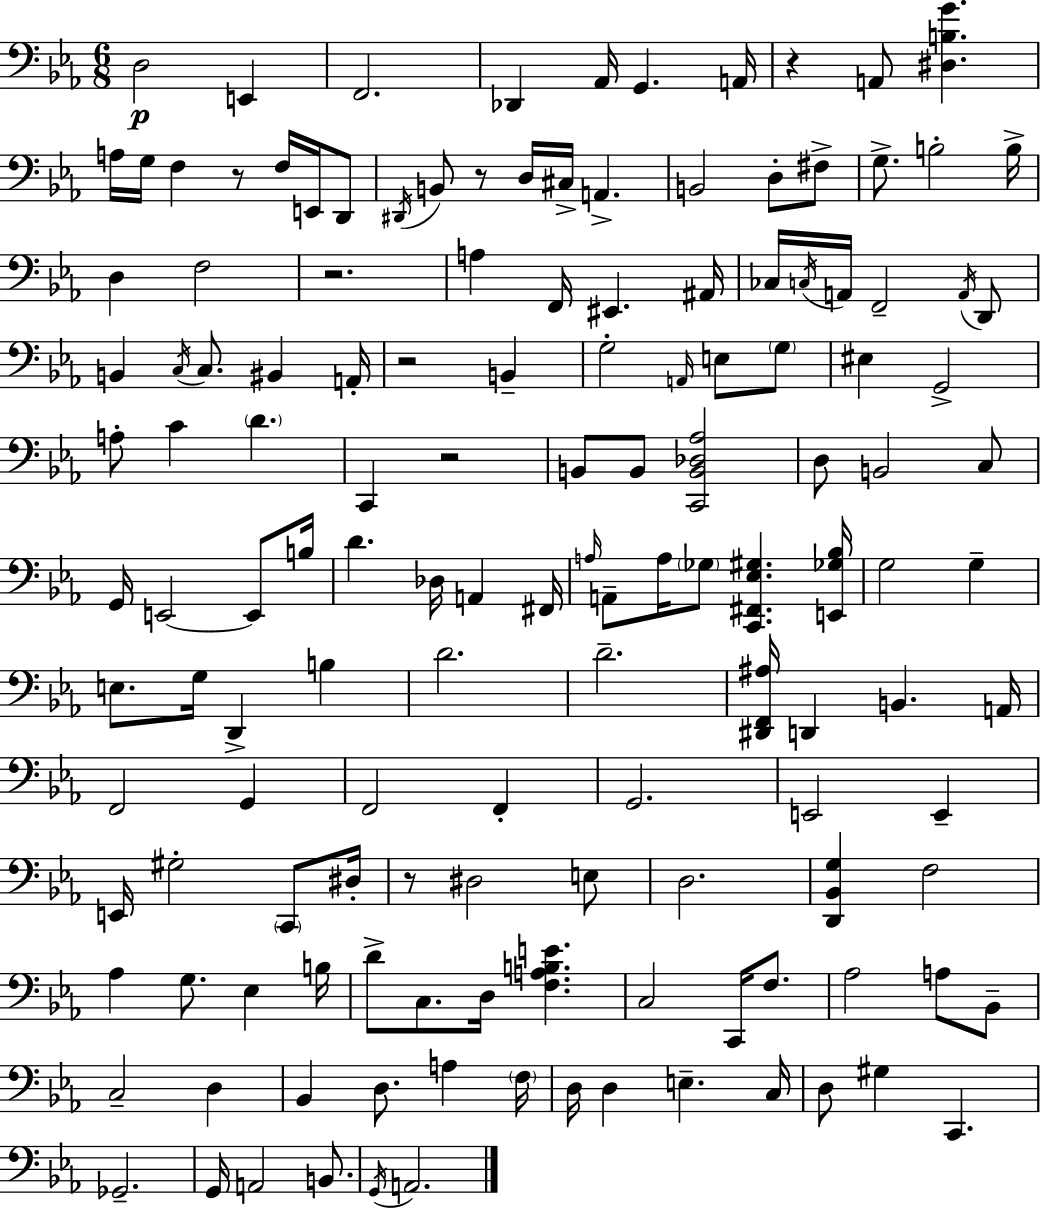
{
  \clef bass
  \numericTimeSignature
  \time 6/8
  \key ees \major
  d2\p e,4 | f,2. | des,4 aes,16 g,4. a,16 | r4 a,8 <dis b g'>4. | \break a16 g16 f4 r8 f16 e,16 d,8 | \acciaccatura { dis,16 } b,8 r8 d16 cis16-> a,4.-> | b,2 d8-. fis8-> | g8.-> b2-. b16-> | \break d4 f2 | r2. | a4 f,16 eis,4. ais,16 | ces16 \acciaccatura { c16 } a,16 f,2-- \acciaccatura { a,16 } d,8 | \break b,4 \acciaccatura { c16 } c8. bis,4 a,16-. | r2 b,4-- | g2-. \grace { a,16 } e8 \parenthesize g8 | eis4 g,2-> | \break a8-. c'4 \parenthesize d'4. | c,4 r2 | b,8 b,8 <c, b, des aes>2 | d8 b,2 c8 | \break g,16 e,2~ e,8 b16 | d'4. des16 a,4 fis,16 | \grace { a16 } a,8-- a16 \parenthesize ges8 <c, fis, ees gis>4. <e, ges bes>16 | g2 g4-- | \break e8. g16 d,4-> b4 | d'2. | d'2.-- | <dis, f, ais>16 d,4 b,4. a,16 | \break f,2 g,4 | f,2 f,4-. | g,2. | e,2 e,4-- | \break e,16 gis2-. \parenthesize c,8 dis16-. | r8 dis2 e8 | d2. | <d, bes, g>4 f2 | \break aes4 g8. ees4 b16 | d'8-> c8. d16 <f a b e'>4. | c2 c,16 f8. | aes2 a8 bes,8-- | \break c2-- d4 | bes,4 d8. a4 \parenthesize f16 | d16 d4 e4.-- c16 | d8 gis4 c,4. | \break ges,2.-- | g,16 a,2 b,8. | \acciaccatura { g,16 } a,2. | \bar "|."
}